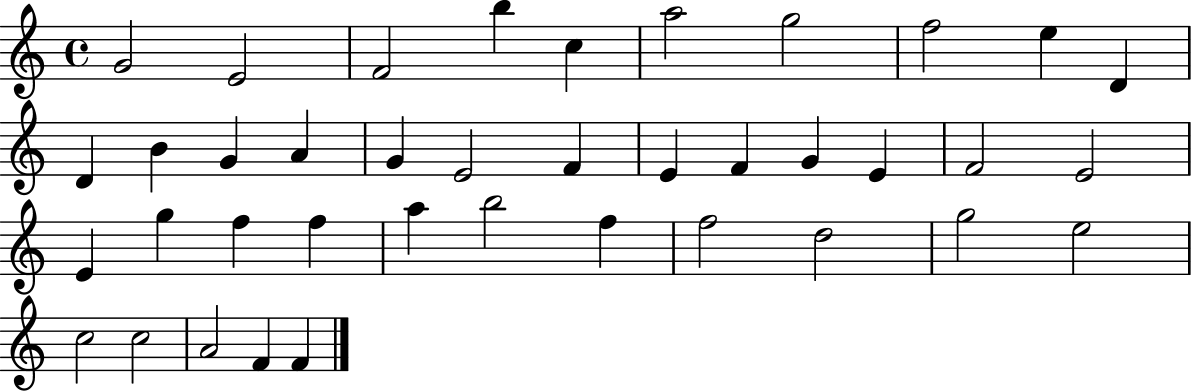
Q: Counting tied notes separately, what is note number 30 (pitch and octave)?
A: F5